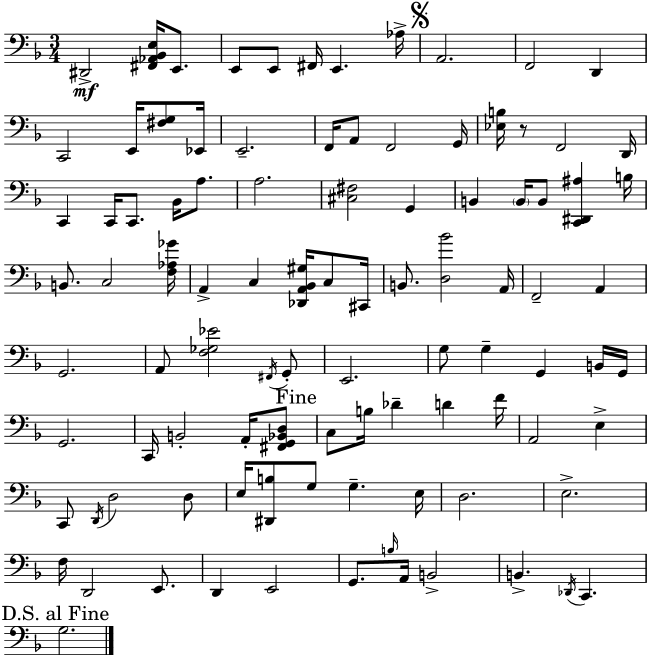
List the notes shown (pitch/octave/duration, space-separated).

D#2/h [F#2,Ab2,Bb2,E3]/s E2/e. E2/e E2/e F#2/s E2/q. Ab3/s A2/h. F2/h D2/q C2/h E2/s [F#3,G3]/e Eb2/s E2/h. F2/s A2/e F2/h G2/s [Eb3,B3]/s R/e F2/h D2/s C2/q C2/s C2/e. Bb2/s A3/e. A3/h. [C#3,F#3]/h G2/q B2/q B2/s B2/e [C2,D#2,A#3]/q B3/s B2/e. C3/h [F3,Ab3,Gb4]/s A2/q C3/q [Db2,A2,Bb2,G#3]/s C3/e C#2/s B2/e. [D3,Bb4]/h A2/s F2/h A2/q G2/h. A2/e [F3,Gb3,Eb4]/h {F#2/s} G2/e E2/h. G3/e G3/q G2/q B2/s G2/s G2/h. C2/s B2/h A2/s [F#2,G2,Bb2,D3]/e C3/e B3/s Db4/q D4/q F4/s A2/h E3/q C2/e {D2/s} D3/h D3/e E3/s [D#2,B3]/e G3/e G3/q. E3/s D3/h. E3/h. F3/s D2/h E2/e. D2/q E2/h G2/e. {B3/s} A2/s B2/h B2/q. {Db2/s} C2/q. G3/h.